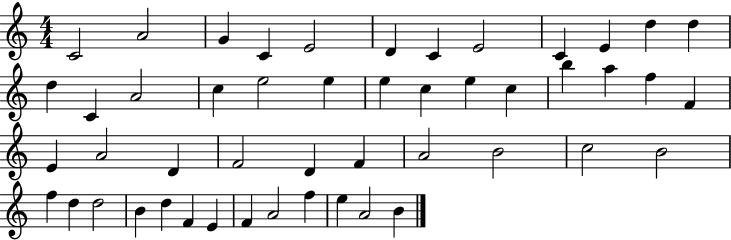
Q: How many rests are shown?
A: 0